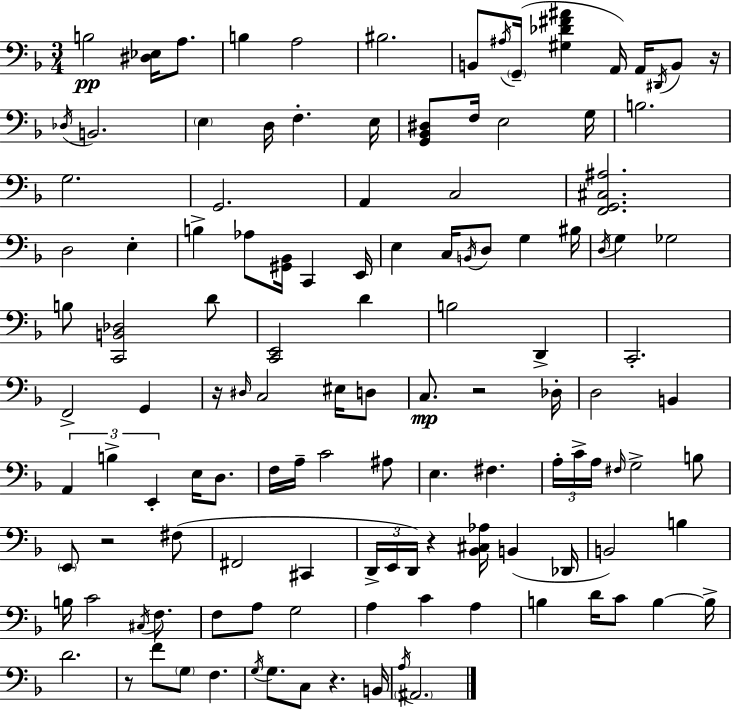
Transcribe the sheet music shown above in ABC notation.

X:1
T:
M:3/4
L:1/8
K:F clef=bass
!pp!=B,4 [^D,_E,]/2 A,3/2 | =B,2 A,4 | ^B,6 | =B,, {/^A,/2} (!tenuto!G,,/2 [^G,_D^F^A]2 =A,,/2) =A,,/2 {/^D,,/2} =B,, z/2 |
{/_D,/2} =B,,6 | E,2 D,/2 .F,3 E,/2 | [G,,B,,^D,] F,/2 E,4 G,/2 | =B,6 |
G,6 | G,,6 | A,,2 C,4 | [F,,G,,^C,^A,]6 |
D,4 .E,2 | !accent!=B,2 _A, [^G,,_B,,]/2 C,,2 E,,/2 | E,2 C,/2 {/=B,,/2} D, G,2 ^B,/2 | {/D,/2} G,2 _G,4 |
=B, [C,,=B,,_D,]4 =D | [C,,E,,]4 D2 | =B,4 !accent!D,,2 | .C,,6 |
!accent!F,,4 G,,2 | z/2 {^D,/2} C,4 ^E,/2 =D, | !mp!C,3/2 z4 ._D,/2 | D,4 =B,,2 |
(3A,,2 !accent!=B,2 .E,,2 E,/2 D,3/2 | F,/2 !tenuto!A,/2 C4 ^A, | E,3 ^F,3 | (3.A,/2 !accent!C/2 A,/2 {^F,/2} !accent!G,4 =B, |
E,, z4 (^F, | ^F,,4 ^C,,2 | (3!accent!D,,/2 E,,/2 D,,/2) z2 [B,,^C,_A,]/2 (=B,,2 _D,,/2 | =B,,4) =B,2 |
=B,/2 C4 {/^C,/2} F,3/2 | F, A, G,4 | A,2 C2 A,2 | =B,2 D/2 C =B,2- !accent!=B,/2 |
D6 | z F G, F,3 | {/G,/2} G,3/2 C, z3 =B,,/2 | {/A,/2} ^A,,6 |]